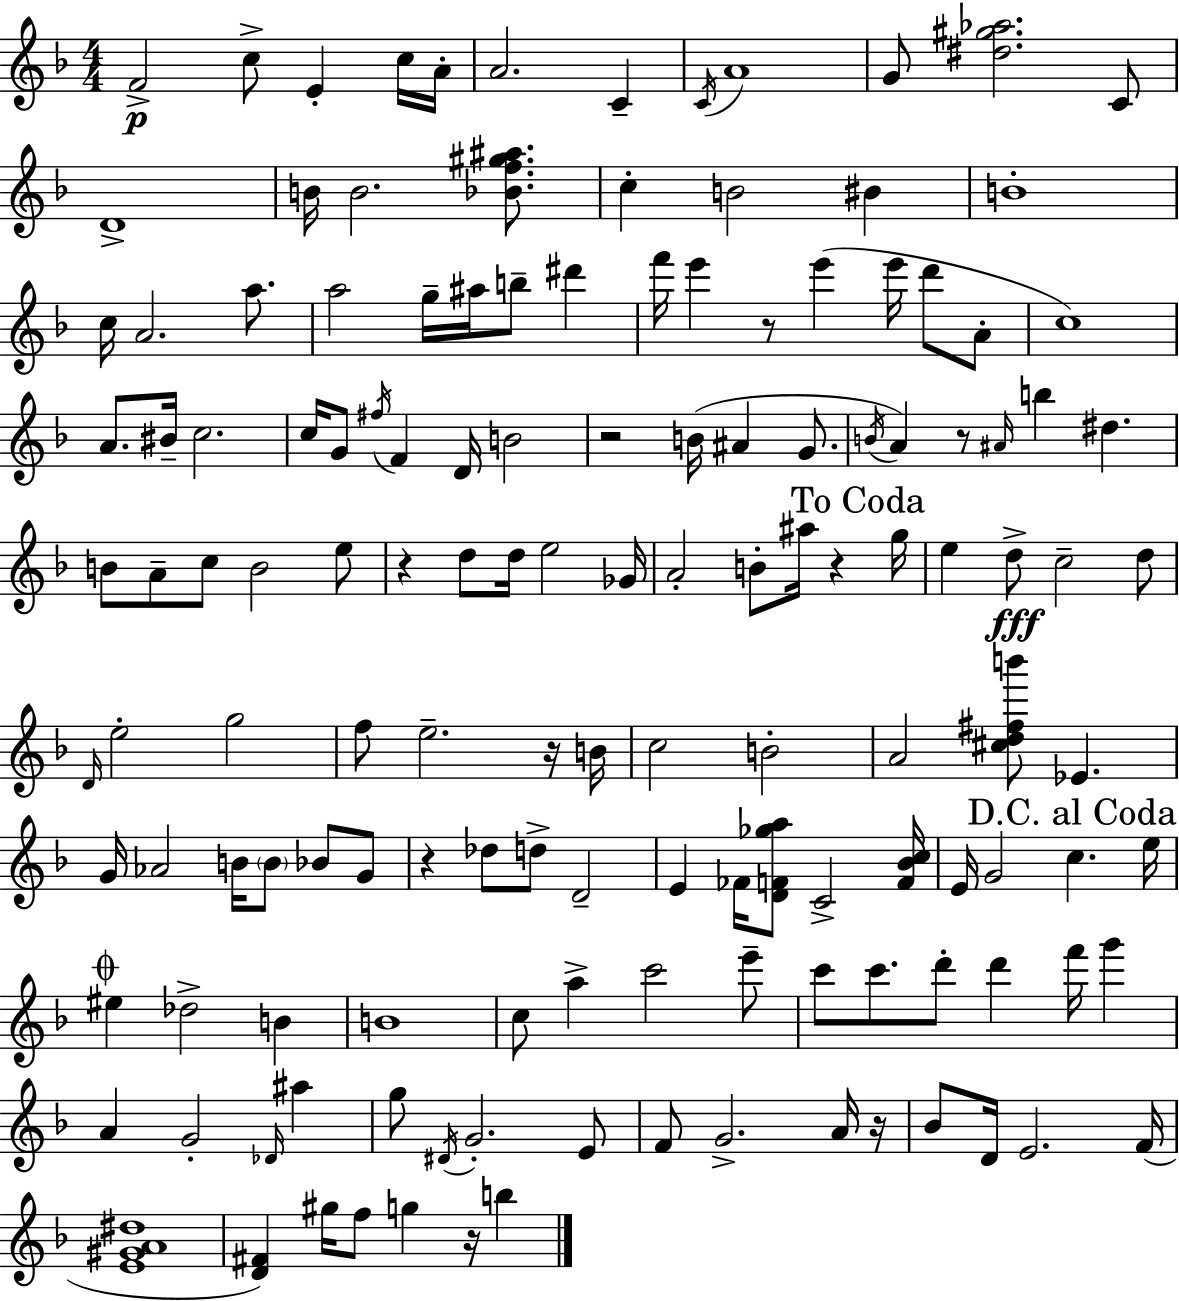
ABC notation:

X:1
T:
M:4/4
L:1/8
K:F
!p!!accent!F4 !accent!c .E2 c/2 .A/2 | A6 !tenuto!C2 | {/C/2} A8 | G [^d^g_a]6 C |
!accent!D8 | =B/2 =B6 [_Bf^g^a]3/2 | .c2 =B4 ^B2 | .=B8 |
c/2 A6 a3/2 | a4 !tenuto!g/2 ^a/2 !tenuto!=b ^d'2 | f'/2 e'2 z (e'2 e'/2 d' .A | c8) |
A3/2 !tenuto!^B/2 c6 | c/2 G {/^f/2} =F2 D/2 =B4 | z4 (=B/2 ^A2 G3/2 | {/=B/2} A2) z {^A/2} =b2 ^d3 |
=B !tenuto!A c =B4 e | z2 d d/2 e4 _G/2 | .A4 .=B ^a/2 z2 g/2 "^To Coda"| e2 !fff!!accent!d !tenuto!c4 d |
{D/2} .e4 g4 | f !tenuto!e6 z/2 =B/2 | c4 .=B4 | A4 [^cd^f=b'] _E3 |
G/2 _A4 =B/2 =B _B G | z2 _d !accent!=d !tenuto!=D4 | E2 _F/2 [D=F_ga] !accent!C4 [=FBc]/2 | E/2 G4 c3 e/2 "^D.C. al Coda"|
!coda!^e2 !accent!_d4 =B2 | =B8 | c !accent!a2 c'4 !tenuto!e' | c' c'3/2 .d' d'2 f'/2 g'2 |
A2 .G4 {_D/2} ^a2 | g {/^D/2} .G6 E | F !accent!G6 A/2 z/2 | B D/2 E6 (F/2 |
[E^GA^d]8 | [D^F]2) ^g/2 =f =g2 z/2 =b2 |]